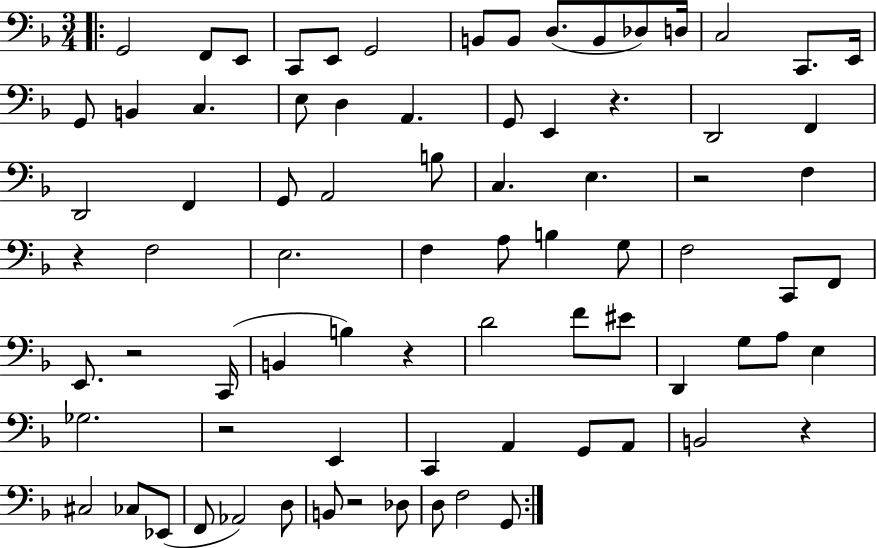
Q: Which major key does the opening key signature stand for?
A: F major